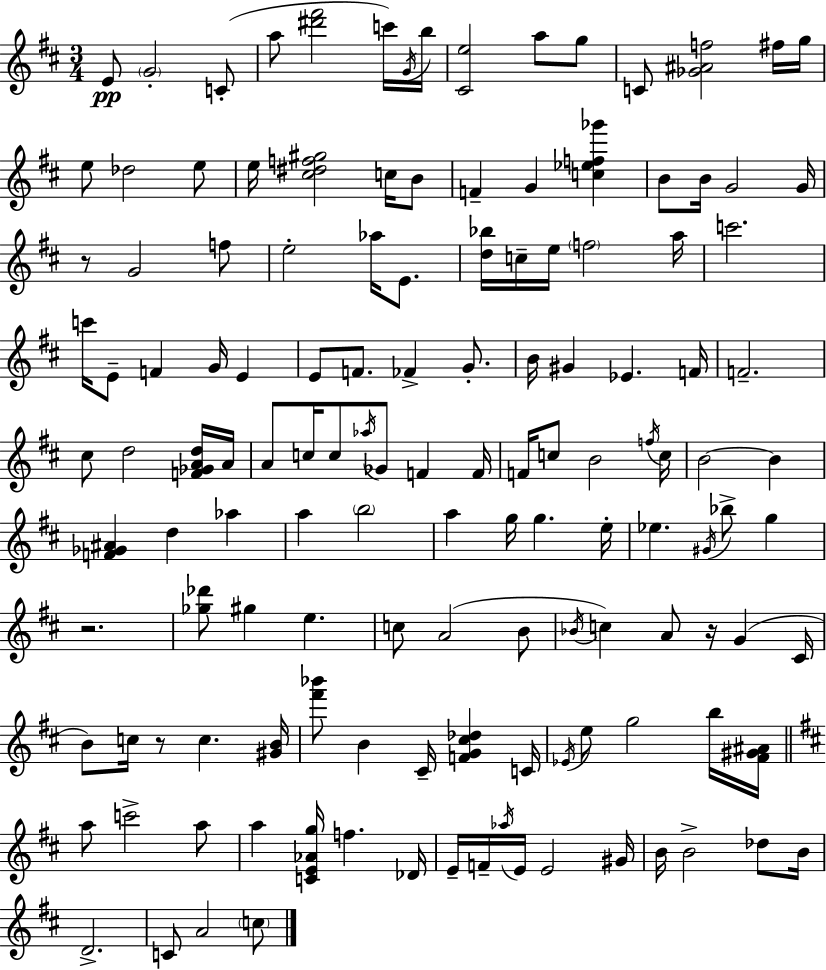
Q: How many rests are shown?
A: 4